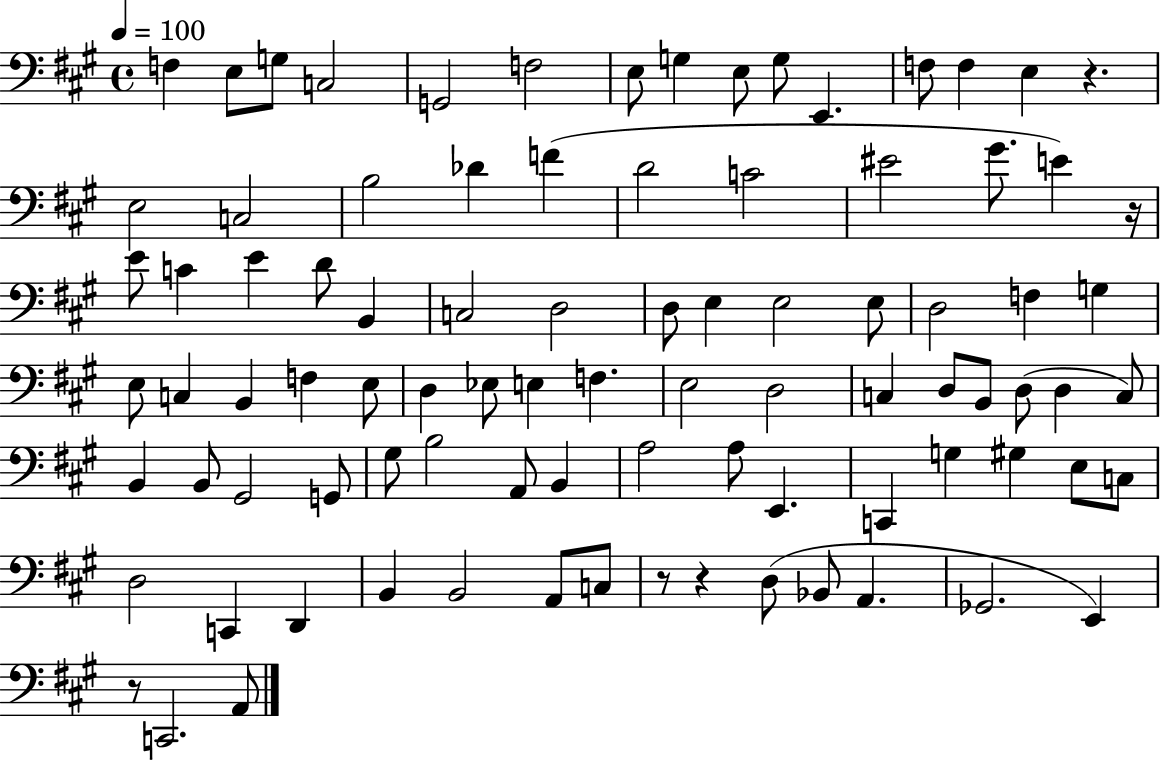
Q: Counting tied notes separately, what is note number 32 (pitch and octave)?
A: D3